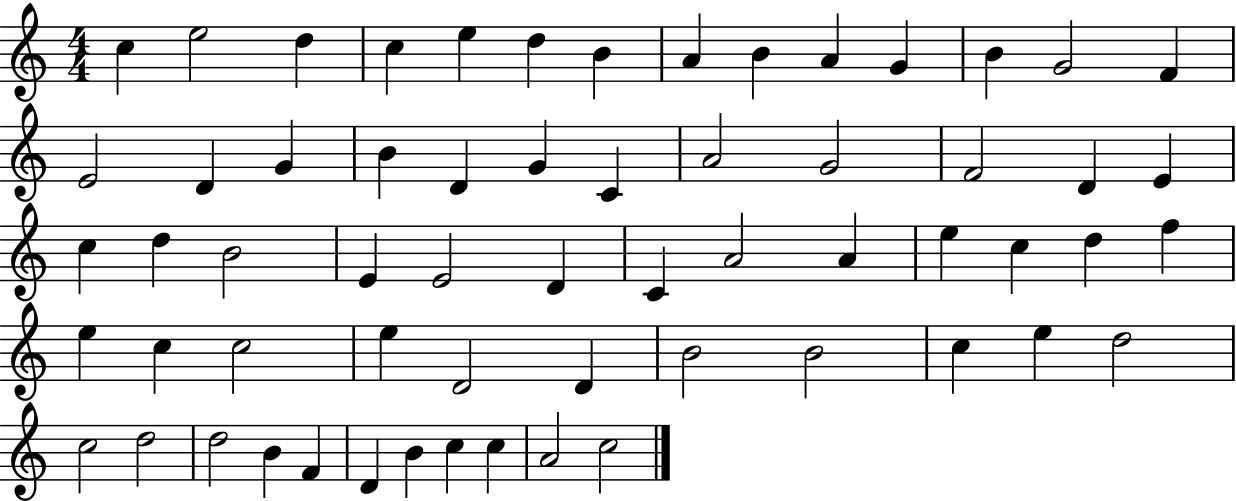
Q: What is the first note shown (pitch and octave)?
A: C5